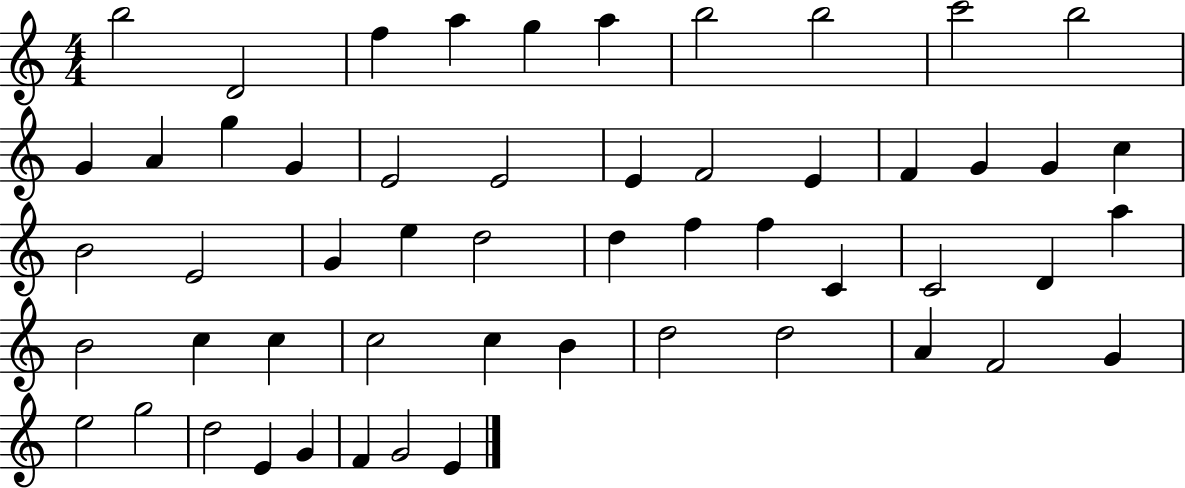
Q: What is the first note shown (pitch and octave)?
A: B5